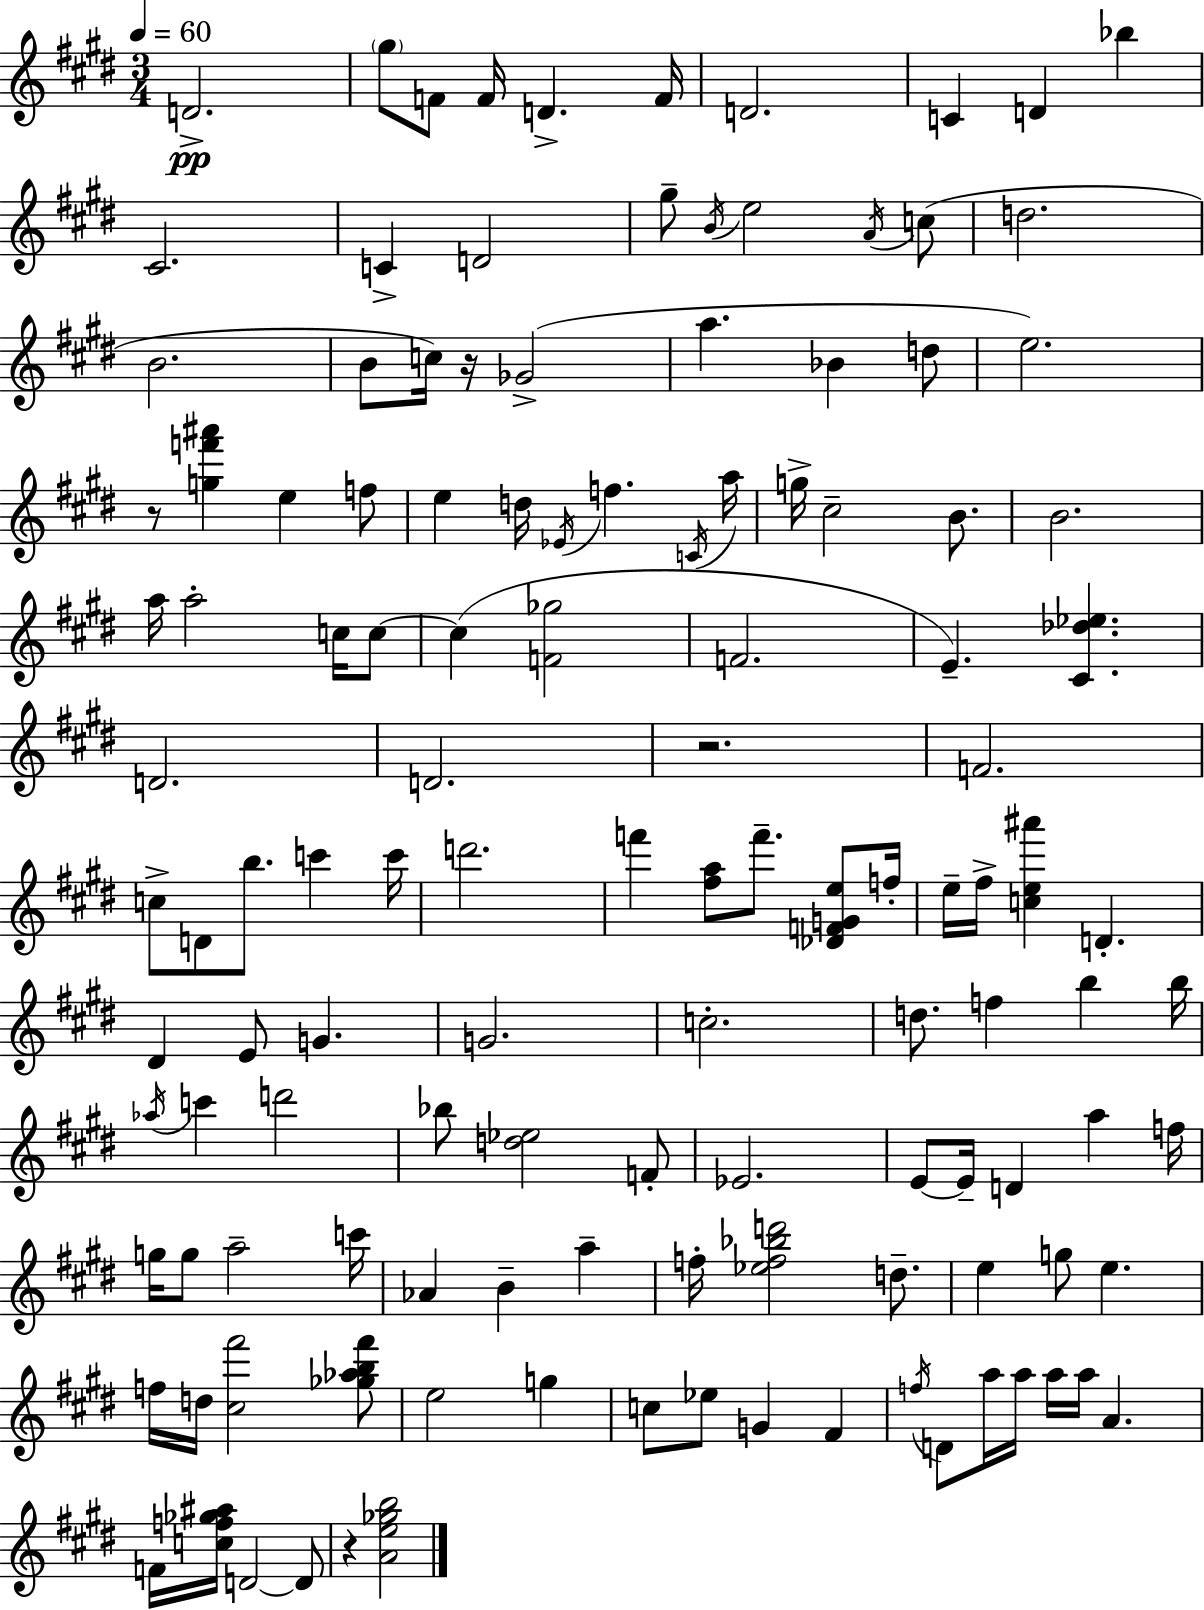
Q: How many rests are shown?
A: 4